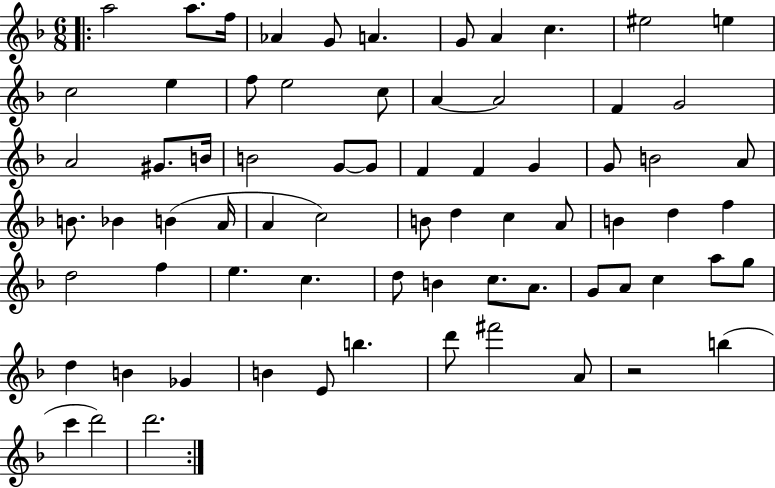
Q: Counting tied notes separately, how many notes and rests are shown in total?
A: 72